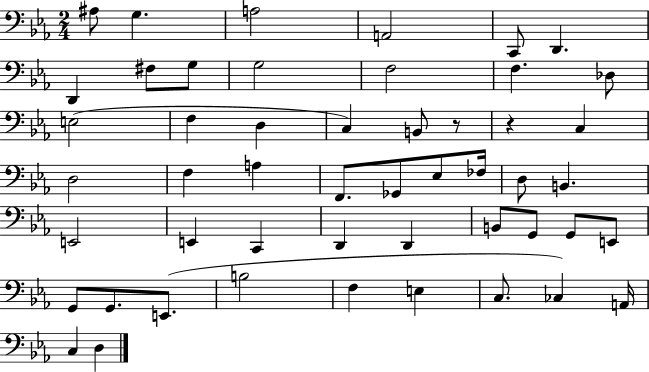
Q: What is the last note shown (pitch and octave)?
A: D3